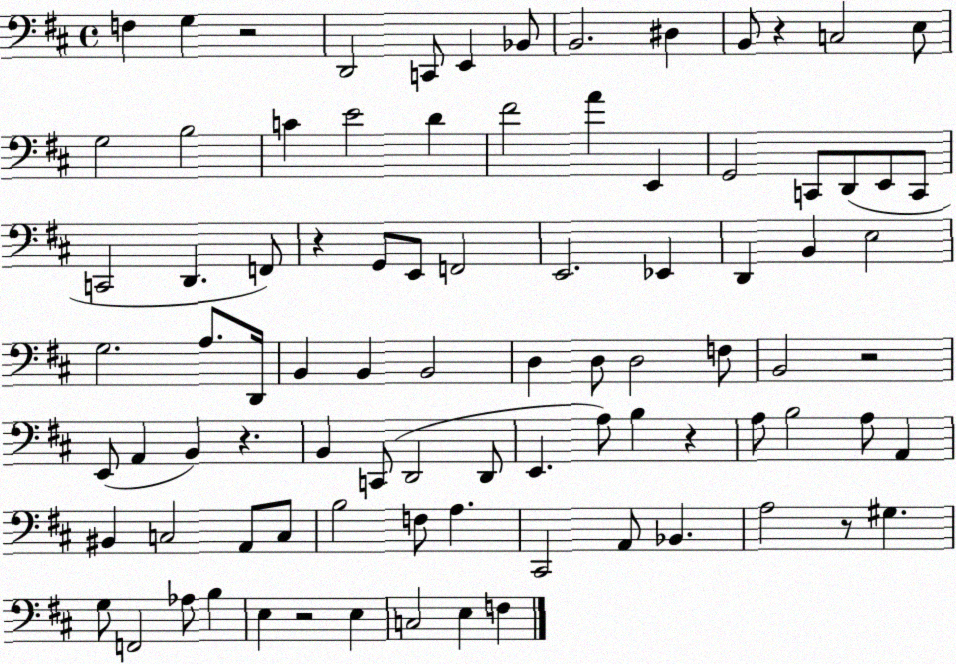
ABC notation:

X:1
T:
M:C
L:1/8
K:D clef=bass
=F,2 G,2 z4 | D,,4 =C,, E,,2 _B,, | B,,6 ^D,2 | B,, z2 =C,4 E, |
G,4 B,4 | =C2 E4 D2 | F4 A2 E,,2 | G,,4 =C,, (D,, E,, =C,, |
=C,,4 D,,3 =F,,) | z2 G,, E,, =F,,4 | E,,6 _E,,2 | D,,2 B,,2 E,4 |
G,6 A,3/2 D,,/2 | B,,2 B,,2 B,,4 | D,2 D, D,4 =F, | B,,4 z4 |
(E,, A,,2 B,,2) z3 | B,,2 (=C,, D,,4 D,, | E,,3 A,) B,2 z2 | A, B,4 A, A,,2 |
^B,,2 =C,4 A,, =C, | B,4 =F, A,3 | C,,4 A,, _B,,3 | A,4 z ^G,3 |
G, =F,,4 _A, B,2 | E,2 z4 E,2 | =C,4 E,2 =F,2 |]